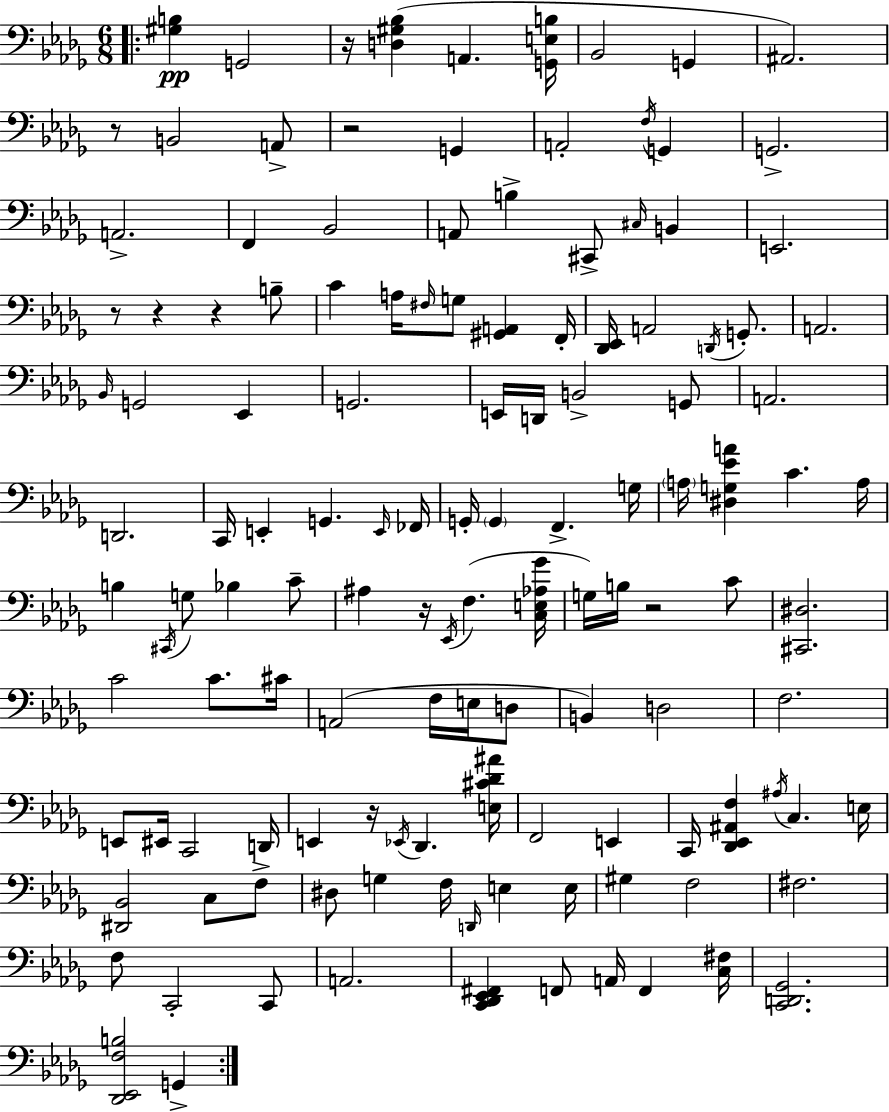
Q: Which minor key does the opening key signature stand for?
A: Bb minor